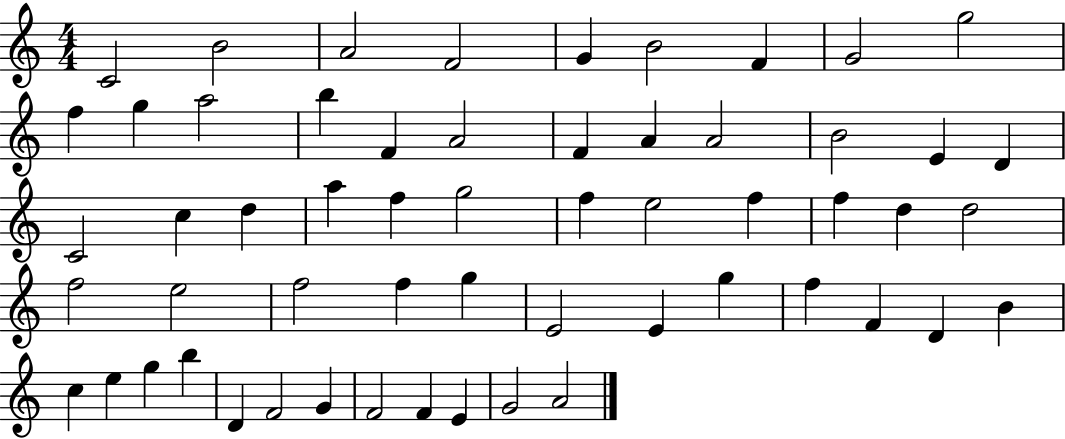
C4/h B4/h A4/h F4/h G4/q B4/h F4/q G4/h G5/h F5/q G5/q A5/h B5/q F4/q A4/h F4/q A4/q A4/h B4/h E4/q D4/q C4/h C5/q D5/q A5/q F5/q G5/h F5/q E5/h F5/q F5/q D5/q D5/h F5/h E5/h F5/h F5/q G5/q E4/h E4/q G5/q F5/q F4/q D4/q B4/q C5/q E5/q G5/q B5/q D4/q F4/h G4/q F4/h F4/q E4/q G4/h A4/h